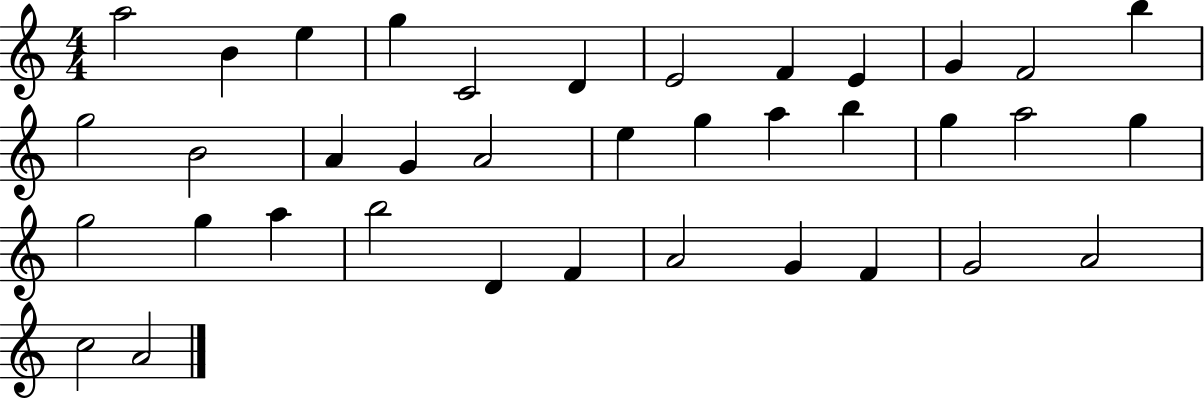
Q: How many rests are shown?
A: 0